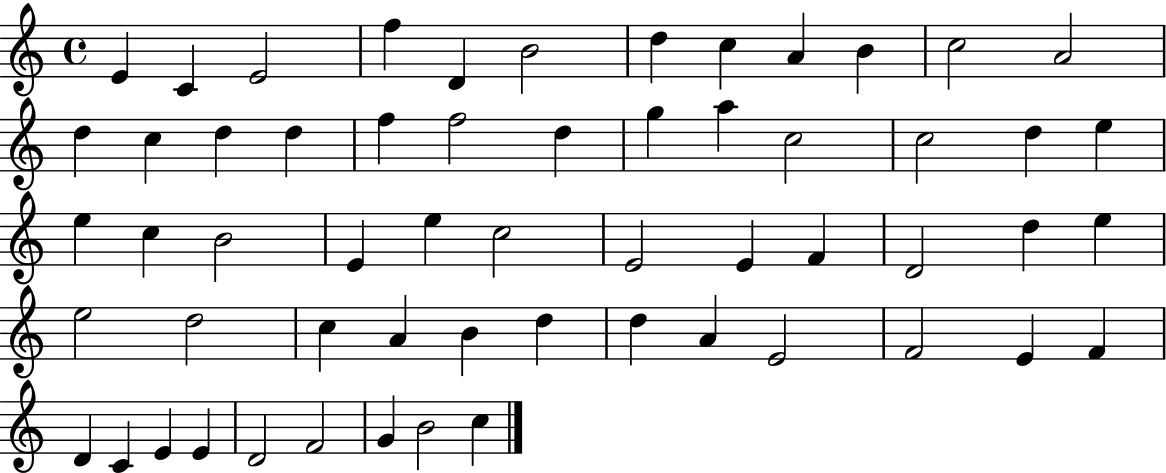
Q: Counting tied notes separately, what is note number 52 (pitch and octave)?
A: E4